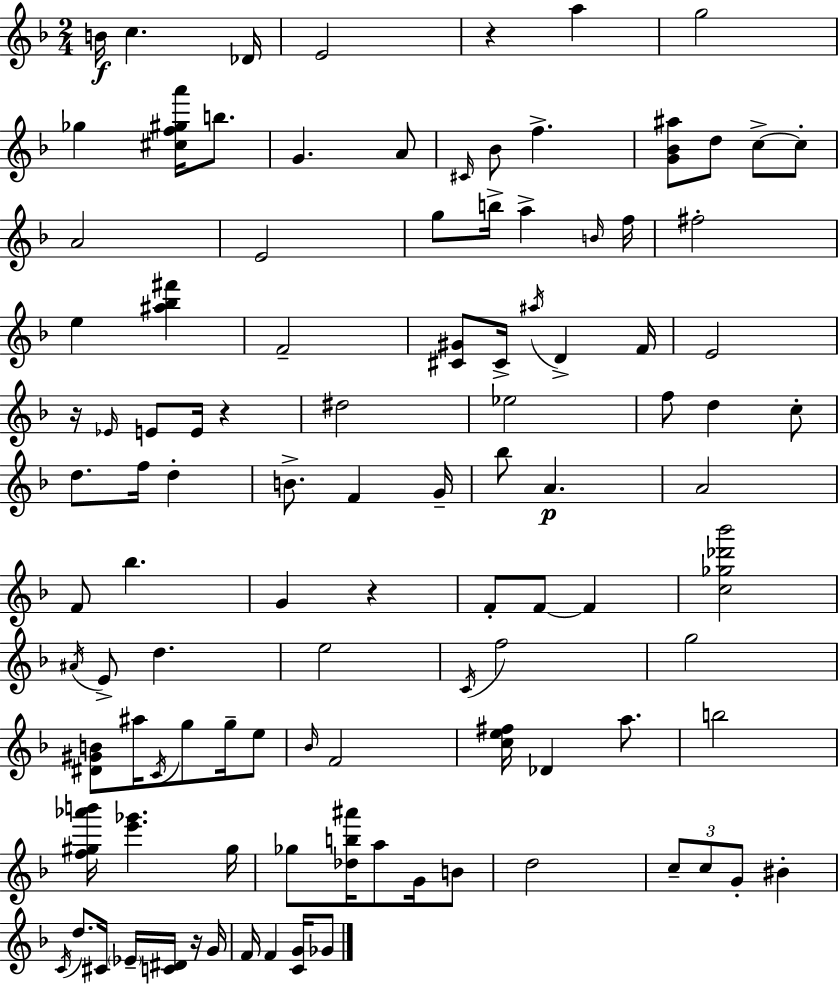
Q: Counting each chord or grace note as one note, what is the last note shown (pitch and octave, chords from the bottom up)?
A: Gb4